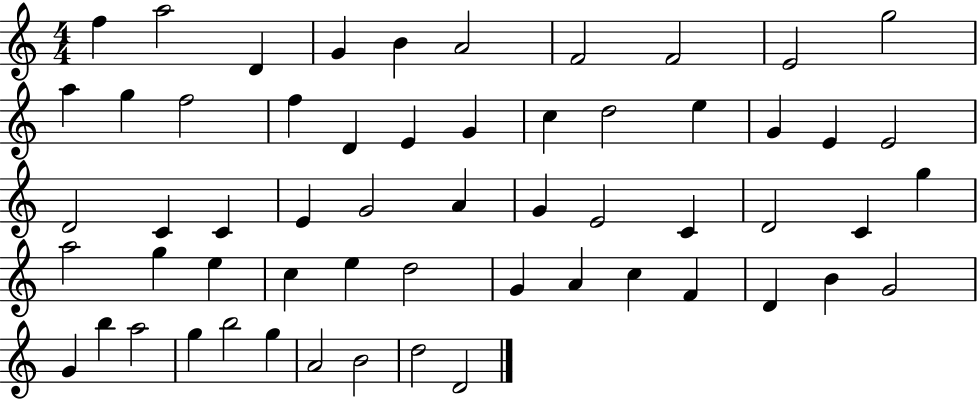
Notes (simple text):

F5/q A5/h D4/q G4/q B4/q A4/h F4/h F4/h E4/h G5/h A5/q G5/q F5/h F5/q D4/q E4/q G4/q C5/q D5/h E5/q G4/q E4/q E4/h D4/h C4/q C4/q E4/q G4/h A4/q G4/q E4/h C4/q D4/h C4/q G5/q A5/h G5/q E5/q C5/q E5/q D5/h G4/q A4/q C5/q F4/q D4/q B4/q G4/h G4/q B5/q A5/h G5/q B5/h G5/q A4/h B4/h D5/h D4/h